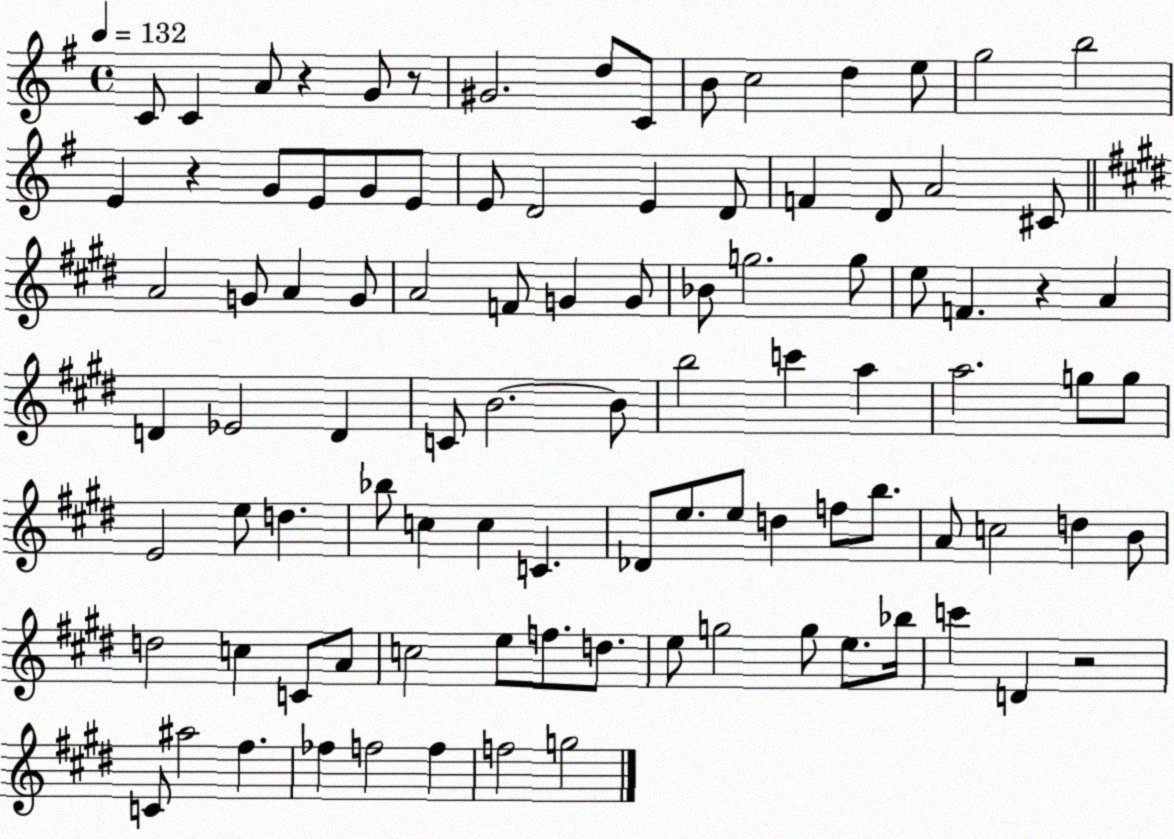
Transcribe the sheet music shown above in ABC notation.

X:1
T:
M:C
L:1/8
Q:1/4=132
K:G
C C2 A z2 G z | ^G6 d C | B c4 d2 e | g4 b4 |
E2 z2 G E G E | E D4 E2 D | =F2 D A4 ^C ||
K:E
A4 =G A2 =G | A4 =F =G2 =G | _B =g6 =g | e =F3 z2 A2 |
=D2 _E4 =D2 | =C B6- B | b4 =c'2 a2 | a6 =g =g |
E4 e =d3 | _b =c2 =c2 =C3 | _D e3/2 e =d2 =f b3/2 | A =c4 =d2 B |
=d4 =c2 =C A | =c4 e =f3/2 =d3/2 | e =g4 =g e3/2 _b/2 | =c'2 =D2 z4 |
=C ^a4 f3 | _f2 =f4 =f2 | =f4 =g4 |]